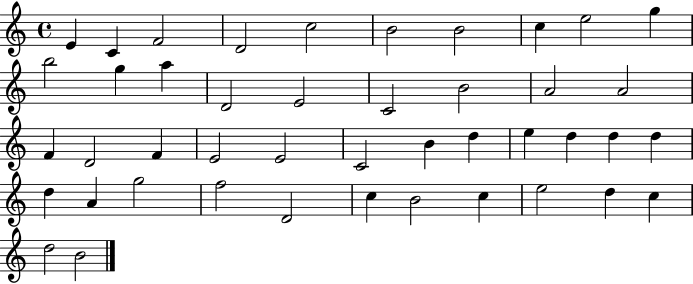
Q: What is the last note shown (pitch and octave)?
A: B4